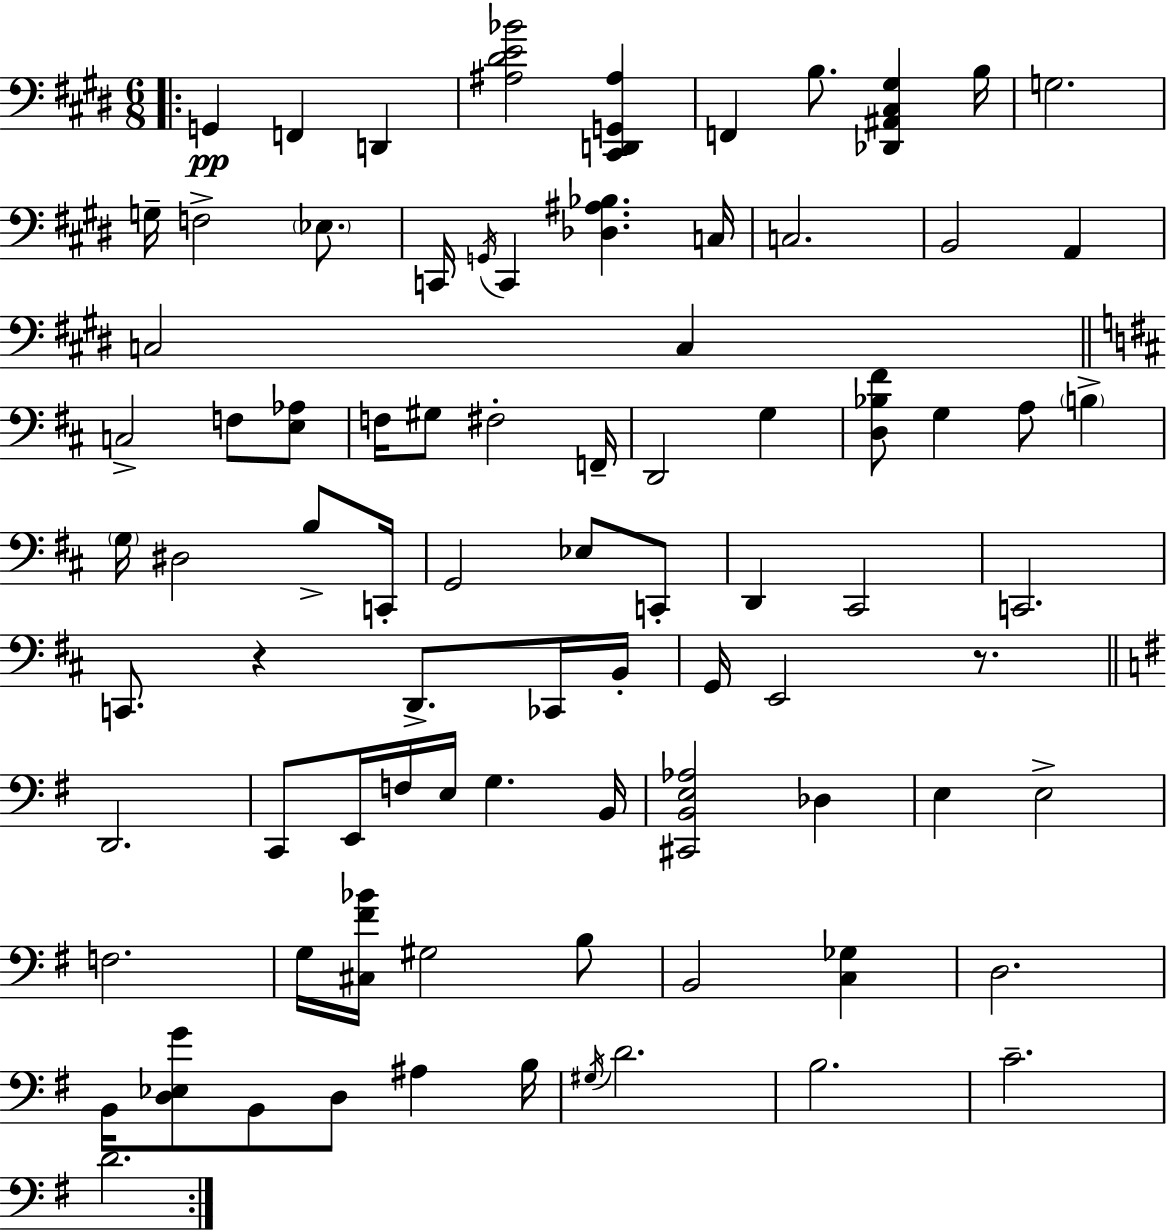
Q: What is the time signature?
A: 6/8